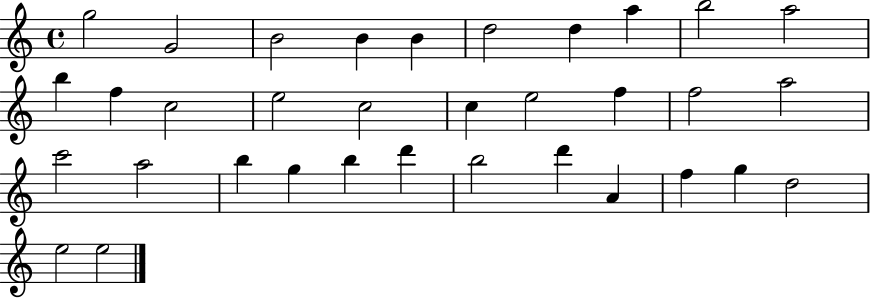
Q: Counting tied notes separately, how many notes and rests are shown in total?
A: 34